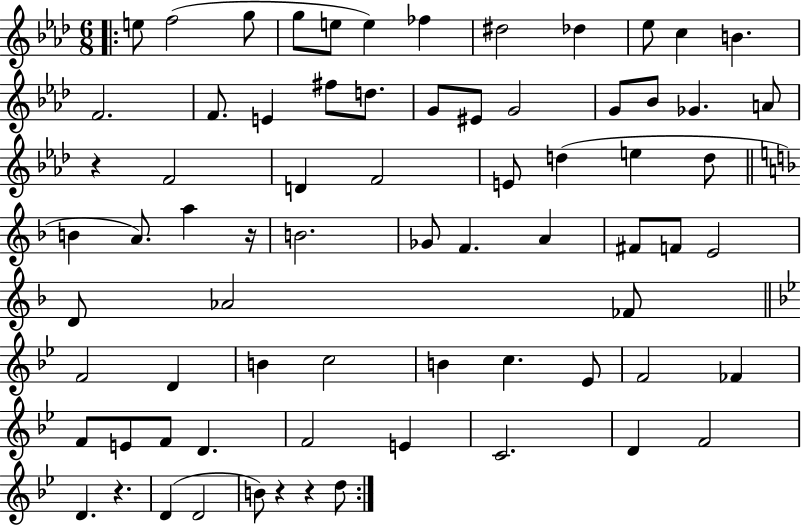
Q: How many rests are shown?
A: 5